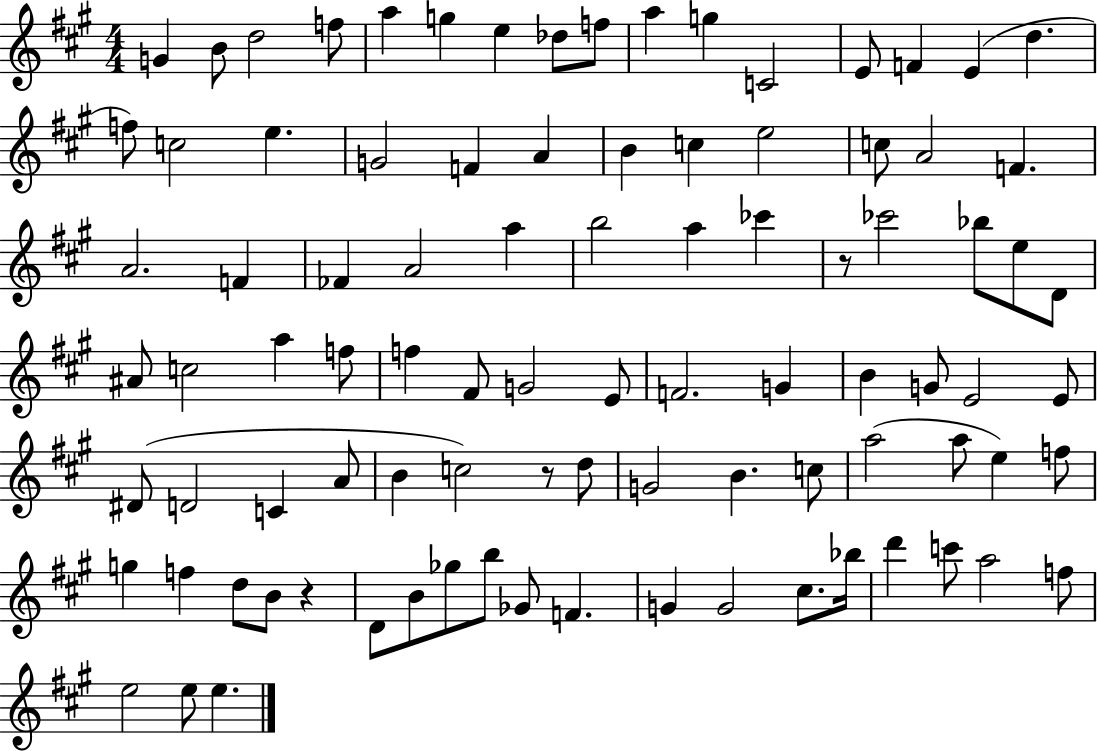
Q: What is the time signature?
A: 4/4